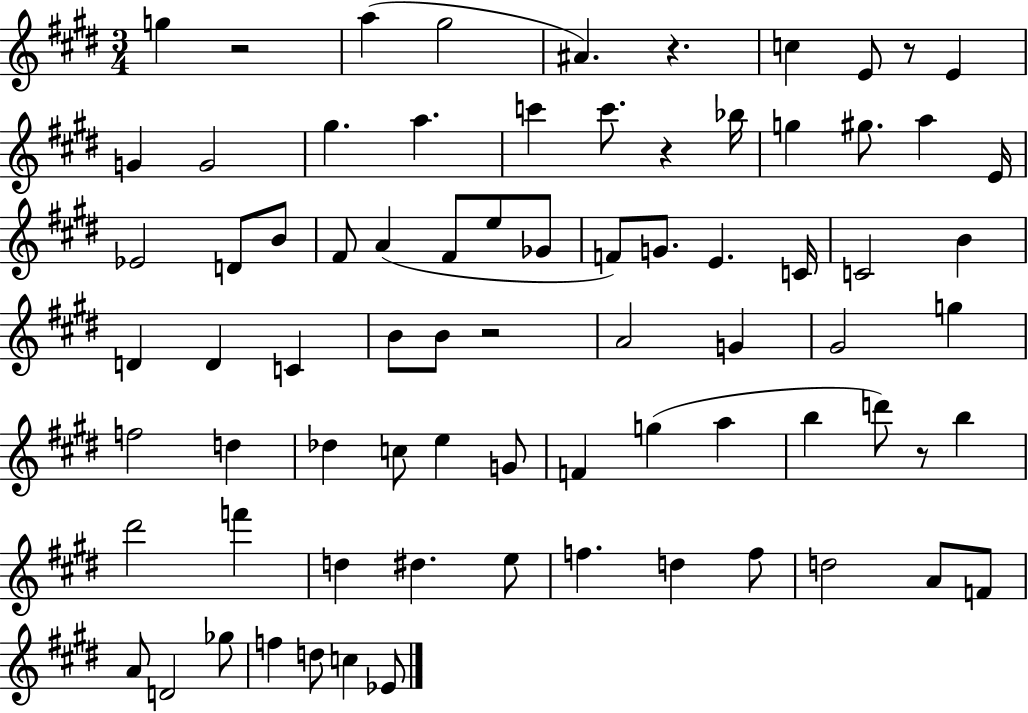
{
  \clef treble
  \numericTimeSignature
  \time 3/4
  \key e \major
  g''4 r2 | a''4( gis''2 | ais'4.) r4. | c''4 e'8 r8 e'4 | \break g'4 g'2 | gis''4. a''4. | c'''4 c'''8. r4 bes''16 | g''4 gis''8. a''4 e'16 | \break ees'2 d'8 b'8 | fis'8 a'4( fis'8 e''8 ges'8 | f'8) g'8. e'4. c'16 | c'2 b'4 | \break d'4 d'4 c'4 | b'8 b'8 r2 | a'2 g'4 | gis'2 g''4 | \break f''2 d''4 | des''4 c''8 e''4 g'8 | f'4 g''4( a''4 | b''4 d'''8) r8 b''4 | \break dis'''2 f'''4 | d''4 dis''4. e''8 | f''4. d''4 f''8 | d''2 a'8 f'8 | \break a'8 d'2 ges''8 | f''4 d''8 c''4 ees'8 | \bar "|."
}